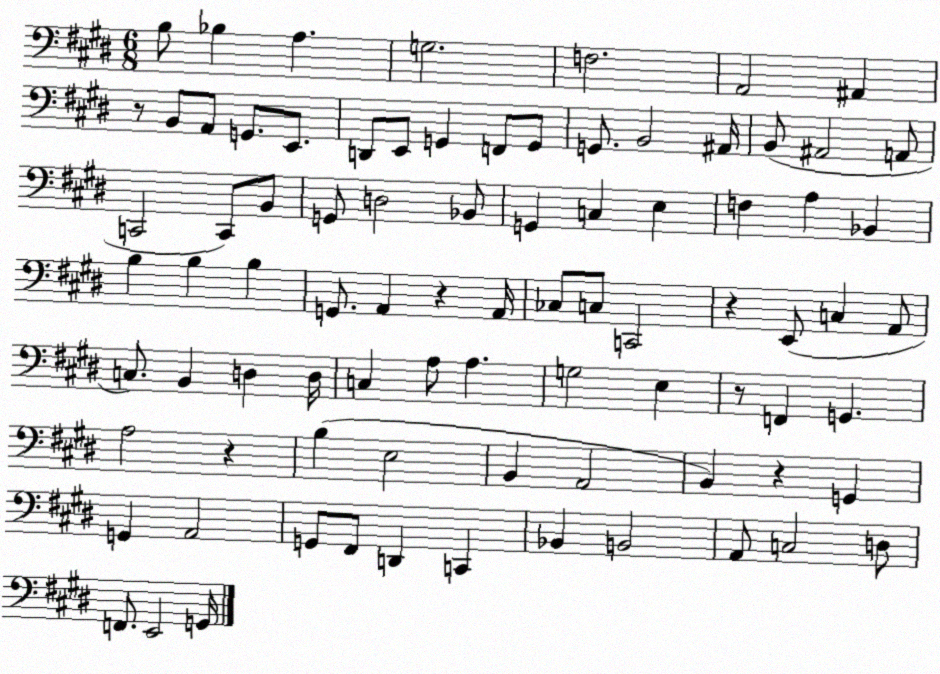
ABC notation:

X:1
T:
M:6/8
L:1/8
K:E clef=bass
B, _B,2 A,3 | =G,6 | =F,6 | A,,4 ^A,,2 |
z B,, A,, =G,,3/2 E,,3/2 | =D,, E,, =G,,2 =F,, =G,, | =G,,3/2 B,,4 ^A,,/2 | (B,, ^A,,4 =A,, |
=C,,4 =C,,) B,, | =G,, =D,4 _B,, | =G,,2 =C,2 E,2 | =F,2 A,2 _B,,2 |
B,2 B,2 B,2 | =G,,3/2 A,,2 z2 A,,/2 | _C, =C, =C,,4 | z2 (E,, =C,2 A,, |
=C,3/2) B,,2 =D,2 =D,/2 | =C,2 A, A,3 | =G,4 E,2 | z =F,,2 =G,,3 |
A,4 z2 | (B,2 E,4 | B,,2 A,,4 | B,,2) z2 =G,,2 |
=G,,2 A,,4 | =G,, F,, =D,,2 =C,,2 | _B,,2 =B,,4 | A,, =C,4 =D, |
=F,,3/2 E,,4 =G,,/2 |]